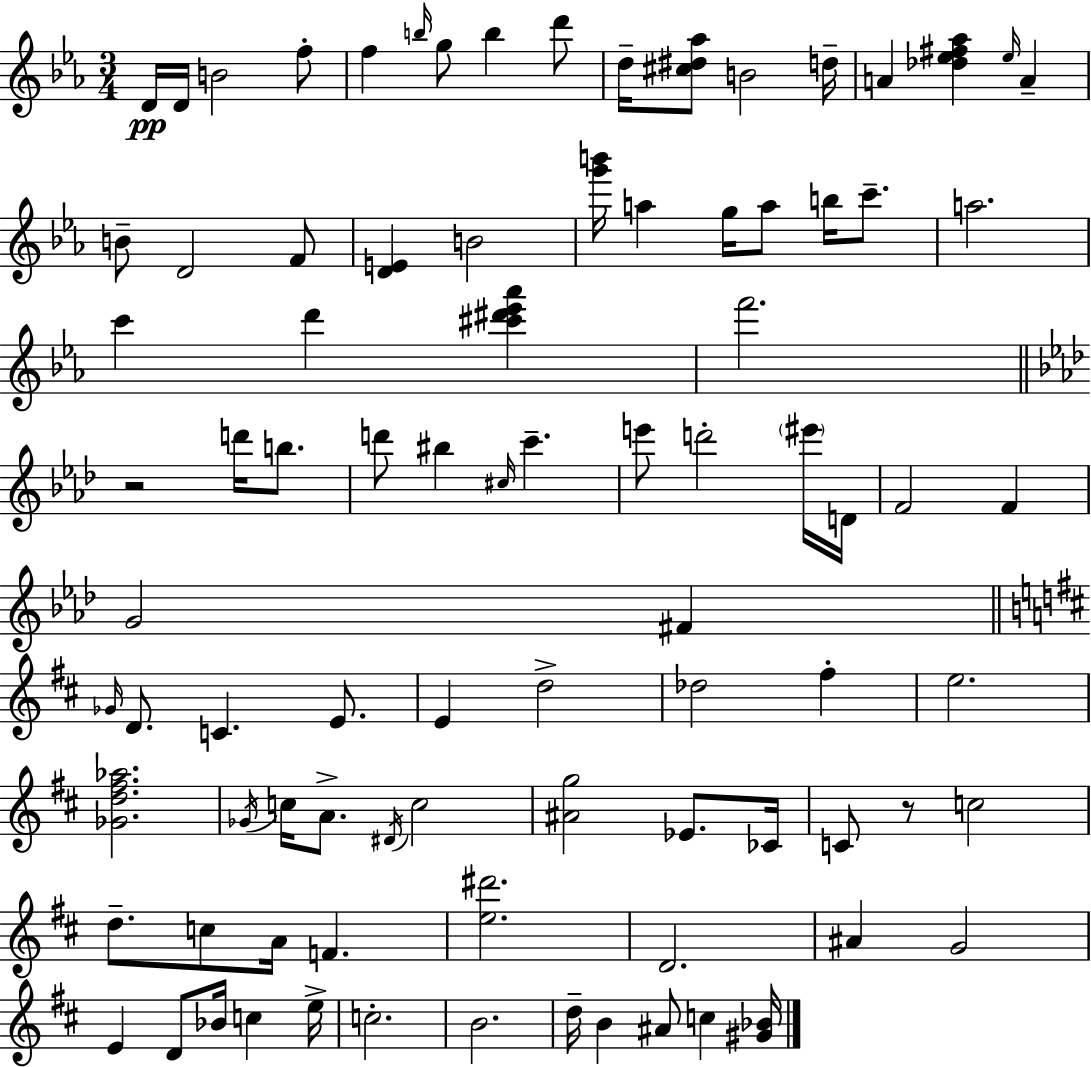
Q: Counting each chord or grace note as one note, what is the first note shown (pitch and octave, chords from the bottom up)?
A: D4